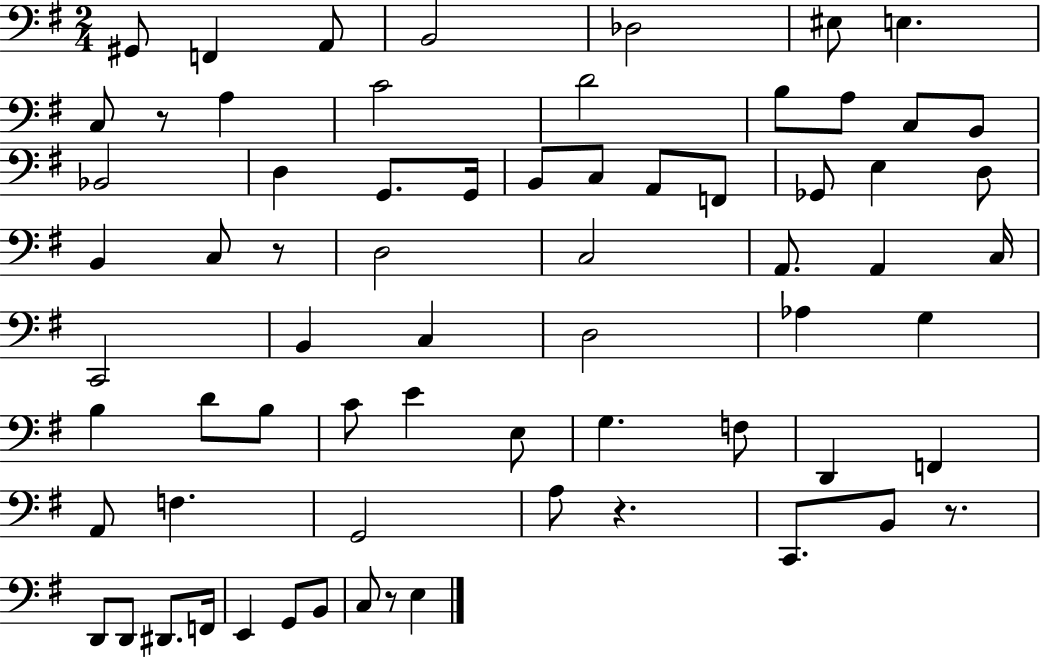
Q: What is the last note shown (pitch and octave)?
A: E3